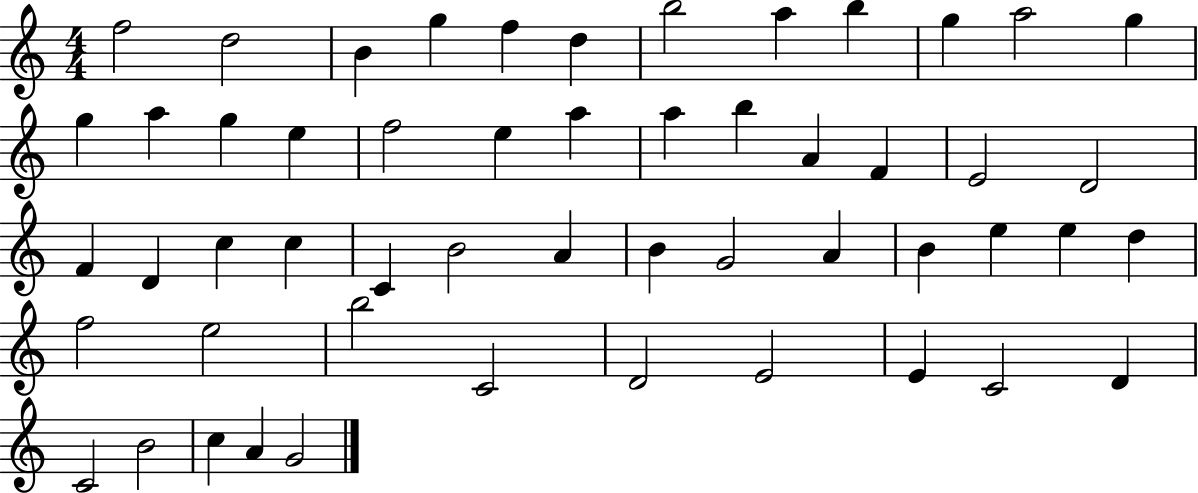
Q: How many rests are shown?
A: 0